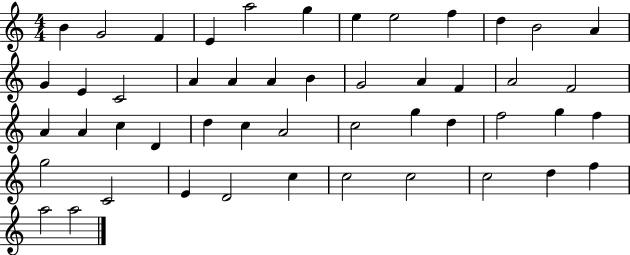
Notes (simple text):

B4/q G4/h F4/q E4/q A5/h G5/q E5/q E5/h F5/q D5/q B4/h A4/q G4/q E4/q C4/h A4/q A4/q A4/q B4/q G4/h A4/q F4/q A4/h F4/h A4/q A4/q C5/q D4/q D5/q C5/q A4/h C5/h G5/q D5/q F5/h G5/q F5/q G5/h C4/h E4/q D4/h C5/q C5/h C5/h C5/h D5/q F5/q A5/h A5/h